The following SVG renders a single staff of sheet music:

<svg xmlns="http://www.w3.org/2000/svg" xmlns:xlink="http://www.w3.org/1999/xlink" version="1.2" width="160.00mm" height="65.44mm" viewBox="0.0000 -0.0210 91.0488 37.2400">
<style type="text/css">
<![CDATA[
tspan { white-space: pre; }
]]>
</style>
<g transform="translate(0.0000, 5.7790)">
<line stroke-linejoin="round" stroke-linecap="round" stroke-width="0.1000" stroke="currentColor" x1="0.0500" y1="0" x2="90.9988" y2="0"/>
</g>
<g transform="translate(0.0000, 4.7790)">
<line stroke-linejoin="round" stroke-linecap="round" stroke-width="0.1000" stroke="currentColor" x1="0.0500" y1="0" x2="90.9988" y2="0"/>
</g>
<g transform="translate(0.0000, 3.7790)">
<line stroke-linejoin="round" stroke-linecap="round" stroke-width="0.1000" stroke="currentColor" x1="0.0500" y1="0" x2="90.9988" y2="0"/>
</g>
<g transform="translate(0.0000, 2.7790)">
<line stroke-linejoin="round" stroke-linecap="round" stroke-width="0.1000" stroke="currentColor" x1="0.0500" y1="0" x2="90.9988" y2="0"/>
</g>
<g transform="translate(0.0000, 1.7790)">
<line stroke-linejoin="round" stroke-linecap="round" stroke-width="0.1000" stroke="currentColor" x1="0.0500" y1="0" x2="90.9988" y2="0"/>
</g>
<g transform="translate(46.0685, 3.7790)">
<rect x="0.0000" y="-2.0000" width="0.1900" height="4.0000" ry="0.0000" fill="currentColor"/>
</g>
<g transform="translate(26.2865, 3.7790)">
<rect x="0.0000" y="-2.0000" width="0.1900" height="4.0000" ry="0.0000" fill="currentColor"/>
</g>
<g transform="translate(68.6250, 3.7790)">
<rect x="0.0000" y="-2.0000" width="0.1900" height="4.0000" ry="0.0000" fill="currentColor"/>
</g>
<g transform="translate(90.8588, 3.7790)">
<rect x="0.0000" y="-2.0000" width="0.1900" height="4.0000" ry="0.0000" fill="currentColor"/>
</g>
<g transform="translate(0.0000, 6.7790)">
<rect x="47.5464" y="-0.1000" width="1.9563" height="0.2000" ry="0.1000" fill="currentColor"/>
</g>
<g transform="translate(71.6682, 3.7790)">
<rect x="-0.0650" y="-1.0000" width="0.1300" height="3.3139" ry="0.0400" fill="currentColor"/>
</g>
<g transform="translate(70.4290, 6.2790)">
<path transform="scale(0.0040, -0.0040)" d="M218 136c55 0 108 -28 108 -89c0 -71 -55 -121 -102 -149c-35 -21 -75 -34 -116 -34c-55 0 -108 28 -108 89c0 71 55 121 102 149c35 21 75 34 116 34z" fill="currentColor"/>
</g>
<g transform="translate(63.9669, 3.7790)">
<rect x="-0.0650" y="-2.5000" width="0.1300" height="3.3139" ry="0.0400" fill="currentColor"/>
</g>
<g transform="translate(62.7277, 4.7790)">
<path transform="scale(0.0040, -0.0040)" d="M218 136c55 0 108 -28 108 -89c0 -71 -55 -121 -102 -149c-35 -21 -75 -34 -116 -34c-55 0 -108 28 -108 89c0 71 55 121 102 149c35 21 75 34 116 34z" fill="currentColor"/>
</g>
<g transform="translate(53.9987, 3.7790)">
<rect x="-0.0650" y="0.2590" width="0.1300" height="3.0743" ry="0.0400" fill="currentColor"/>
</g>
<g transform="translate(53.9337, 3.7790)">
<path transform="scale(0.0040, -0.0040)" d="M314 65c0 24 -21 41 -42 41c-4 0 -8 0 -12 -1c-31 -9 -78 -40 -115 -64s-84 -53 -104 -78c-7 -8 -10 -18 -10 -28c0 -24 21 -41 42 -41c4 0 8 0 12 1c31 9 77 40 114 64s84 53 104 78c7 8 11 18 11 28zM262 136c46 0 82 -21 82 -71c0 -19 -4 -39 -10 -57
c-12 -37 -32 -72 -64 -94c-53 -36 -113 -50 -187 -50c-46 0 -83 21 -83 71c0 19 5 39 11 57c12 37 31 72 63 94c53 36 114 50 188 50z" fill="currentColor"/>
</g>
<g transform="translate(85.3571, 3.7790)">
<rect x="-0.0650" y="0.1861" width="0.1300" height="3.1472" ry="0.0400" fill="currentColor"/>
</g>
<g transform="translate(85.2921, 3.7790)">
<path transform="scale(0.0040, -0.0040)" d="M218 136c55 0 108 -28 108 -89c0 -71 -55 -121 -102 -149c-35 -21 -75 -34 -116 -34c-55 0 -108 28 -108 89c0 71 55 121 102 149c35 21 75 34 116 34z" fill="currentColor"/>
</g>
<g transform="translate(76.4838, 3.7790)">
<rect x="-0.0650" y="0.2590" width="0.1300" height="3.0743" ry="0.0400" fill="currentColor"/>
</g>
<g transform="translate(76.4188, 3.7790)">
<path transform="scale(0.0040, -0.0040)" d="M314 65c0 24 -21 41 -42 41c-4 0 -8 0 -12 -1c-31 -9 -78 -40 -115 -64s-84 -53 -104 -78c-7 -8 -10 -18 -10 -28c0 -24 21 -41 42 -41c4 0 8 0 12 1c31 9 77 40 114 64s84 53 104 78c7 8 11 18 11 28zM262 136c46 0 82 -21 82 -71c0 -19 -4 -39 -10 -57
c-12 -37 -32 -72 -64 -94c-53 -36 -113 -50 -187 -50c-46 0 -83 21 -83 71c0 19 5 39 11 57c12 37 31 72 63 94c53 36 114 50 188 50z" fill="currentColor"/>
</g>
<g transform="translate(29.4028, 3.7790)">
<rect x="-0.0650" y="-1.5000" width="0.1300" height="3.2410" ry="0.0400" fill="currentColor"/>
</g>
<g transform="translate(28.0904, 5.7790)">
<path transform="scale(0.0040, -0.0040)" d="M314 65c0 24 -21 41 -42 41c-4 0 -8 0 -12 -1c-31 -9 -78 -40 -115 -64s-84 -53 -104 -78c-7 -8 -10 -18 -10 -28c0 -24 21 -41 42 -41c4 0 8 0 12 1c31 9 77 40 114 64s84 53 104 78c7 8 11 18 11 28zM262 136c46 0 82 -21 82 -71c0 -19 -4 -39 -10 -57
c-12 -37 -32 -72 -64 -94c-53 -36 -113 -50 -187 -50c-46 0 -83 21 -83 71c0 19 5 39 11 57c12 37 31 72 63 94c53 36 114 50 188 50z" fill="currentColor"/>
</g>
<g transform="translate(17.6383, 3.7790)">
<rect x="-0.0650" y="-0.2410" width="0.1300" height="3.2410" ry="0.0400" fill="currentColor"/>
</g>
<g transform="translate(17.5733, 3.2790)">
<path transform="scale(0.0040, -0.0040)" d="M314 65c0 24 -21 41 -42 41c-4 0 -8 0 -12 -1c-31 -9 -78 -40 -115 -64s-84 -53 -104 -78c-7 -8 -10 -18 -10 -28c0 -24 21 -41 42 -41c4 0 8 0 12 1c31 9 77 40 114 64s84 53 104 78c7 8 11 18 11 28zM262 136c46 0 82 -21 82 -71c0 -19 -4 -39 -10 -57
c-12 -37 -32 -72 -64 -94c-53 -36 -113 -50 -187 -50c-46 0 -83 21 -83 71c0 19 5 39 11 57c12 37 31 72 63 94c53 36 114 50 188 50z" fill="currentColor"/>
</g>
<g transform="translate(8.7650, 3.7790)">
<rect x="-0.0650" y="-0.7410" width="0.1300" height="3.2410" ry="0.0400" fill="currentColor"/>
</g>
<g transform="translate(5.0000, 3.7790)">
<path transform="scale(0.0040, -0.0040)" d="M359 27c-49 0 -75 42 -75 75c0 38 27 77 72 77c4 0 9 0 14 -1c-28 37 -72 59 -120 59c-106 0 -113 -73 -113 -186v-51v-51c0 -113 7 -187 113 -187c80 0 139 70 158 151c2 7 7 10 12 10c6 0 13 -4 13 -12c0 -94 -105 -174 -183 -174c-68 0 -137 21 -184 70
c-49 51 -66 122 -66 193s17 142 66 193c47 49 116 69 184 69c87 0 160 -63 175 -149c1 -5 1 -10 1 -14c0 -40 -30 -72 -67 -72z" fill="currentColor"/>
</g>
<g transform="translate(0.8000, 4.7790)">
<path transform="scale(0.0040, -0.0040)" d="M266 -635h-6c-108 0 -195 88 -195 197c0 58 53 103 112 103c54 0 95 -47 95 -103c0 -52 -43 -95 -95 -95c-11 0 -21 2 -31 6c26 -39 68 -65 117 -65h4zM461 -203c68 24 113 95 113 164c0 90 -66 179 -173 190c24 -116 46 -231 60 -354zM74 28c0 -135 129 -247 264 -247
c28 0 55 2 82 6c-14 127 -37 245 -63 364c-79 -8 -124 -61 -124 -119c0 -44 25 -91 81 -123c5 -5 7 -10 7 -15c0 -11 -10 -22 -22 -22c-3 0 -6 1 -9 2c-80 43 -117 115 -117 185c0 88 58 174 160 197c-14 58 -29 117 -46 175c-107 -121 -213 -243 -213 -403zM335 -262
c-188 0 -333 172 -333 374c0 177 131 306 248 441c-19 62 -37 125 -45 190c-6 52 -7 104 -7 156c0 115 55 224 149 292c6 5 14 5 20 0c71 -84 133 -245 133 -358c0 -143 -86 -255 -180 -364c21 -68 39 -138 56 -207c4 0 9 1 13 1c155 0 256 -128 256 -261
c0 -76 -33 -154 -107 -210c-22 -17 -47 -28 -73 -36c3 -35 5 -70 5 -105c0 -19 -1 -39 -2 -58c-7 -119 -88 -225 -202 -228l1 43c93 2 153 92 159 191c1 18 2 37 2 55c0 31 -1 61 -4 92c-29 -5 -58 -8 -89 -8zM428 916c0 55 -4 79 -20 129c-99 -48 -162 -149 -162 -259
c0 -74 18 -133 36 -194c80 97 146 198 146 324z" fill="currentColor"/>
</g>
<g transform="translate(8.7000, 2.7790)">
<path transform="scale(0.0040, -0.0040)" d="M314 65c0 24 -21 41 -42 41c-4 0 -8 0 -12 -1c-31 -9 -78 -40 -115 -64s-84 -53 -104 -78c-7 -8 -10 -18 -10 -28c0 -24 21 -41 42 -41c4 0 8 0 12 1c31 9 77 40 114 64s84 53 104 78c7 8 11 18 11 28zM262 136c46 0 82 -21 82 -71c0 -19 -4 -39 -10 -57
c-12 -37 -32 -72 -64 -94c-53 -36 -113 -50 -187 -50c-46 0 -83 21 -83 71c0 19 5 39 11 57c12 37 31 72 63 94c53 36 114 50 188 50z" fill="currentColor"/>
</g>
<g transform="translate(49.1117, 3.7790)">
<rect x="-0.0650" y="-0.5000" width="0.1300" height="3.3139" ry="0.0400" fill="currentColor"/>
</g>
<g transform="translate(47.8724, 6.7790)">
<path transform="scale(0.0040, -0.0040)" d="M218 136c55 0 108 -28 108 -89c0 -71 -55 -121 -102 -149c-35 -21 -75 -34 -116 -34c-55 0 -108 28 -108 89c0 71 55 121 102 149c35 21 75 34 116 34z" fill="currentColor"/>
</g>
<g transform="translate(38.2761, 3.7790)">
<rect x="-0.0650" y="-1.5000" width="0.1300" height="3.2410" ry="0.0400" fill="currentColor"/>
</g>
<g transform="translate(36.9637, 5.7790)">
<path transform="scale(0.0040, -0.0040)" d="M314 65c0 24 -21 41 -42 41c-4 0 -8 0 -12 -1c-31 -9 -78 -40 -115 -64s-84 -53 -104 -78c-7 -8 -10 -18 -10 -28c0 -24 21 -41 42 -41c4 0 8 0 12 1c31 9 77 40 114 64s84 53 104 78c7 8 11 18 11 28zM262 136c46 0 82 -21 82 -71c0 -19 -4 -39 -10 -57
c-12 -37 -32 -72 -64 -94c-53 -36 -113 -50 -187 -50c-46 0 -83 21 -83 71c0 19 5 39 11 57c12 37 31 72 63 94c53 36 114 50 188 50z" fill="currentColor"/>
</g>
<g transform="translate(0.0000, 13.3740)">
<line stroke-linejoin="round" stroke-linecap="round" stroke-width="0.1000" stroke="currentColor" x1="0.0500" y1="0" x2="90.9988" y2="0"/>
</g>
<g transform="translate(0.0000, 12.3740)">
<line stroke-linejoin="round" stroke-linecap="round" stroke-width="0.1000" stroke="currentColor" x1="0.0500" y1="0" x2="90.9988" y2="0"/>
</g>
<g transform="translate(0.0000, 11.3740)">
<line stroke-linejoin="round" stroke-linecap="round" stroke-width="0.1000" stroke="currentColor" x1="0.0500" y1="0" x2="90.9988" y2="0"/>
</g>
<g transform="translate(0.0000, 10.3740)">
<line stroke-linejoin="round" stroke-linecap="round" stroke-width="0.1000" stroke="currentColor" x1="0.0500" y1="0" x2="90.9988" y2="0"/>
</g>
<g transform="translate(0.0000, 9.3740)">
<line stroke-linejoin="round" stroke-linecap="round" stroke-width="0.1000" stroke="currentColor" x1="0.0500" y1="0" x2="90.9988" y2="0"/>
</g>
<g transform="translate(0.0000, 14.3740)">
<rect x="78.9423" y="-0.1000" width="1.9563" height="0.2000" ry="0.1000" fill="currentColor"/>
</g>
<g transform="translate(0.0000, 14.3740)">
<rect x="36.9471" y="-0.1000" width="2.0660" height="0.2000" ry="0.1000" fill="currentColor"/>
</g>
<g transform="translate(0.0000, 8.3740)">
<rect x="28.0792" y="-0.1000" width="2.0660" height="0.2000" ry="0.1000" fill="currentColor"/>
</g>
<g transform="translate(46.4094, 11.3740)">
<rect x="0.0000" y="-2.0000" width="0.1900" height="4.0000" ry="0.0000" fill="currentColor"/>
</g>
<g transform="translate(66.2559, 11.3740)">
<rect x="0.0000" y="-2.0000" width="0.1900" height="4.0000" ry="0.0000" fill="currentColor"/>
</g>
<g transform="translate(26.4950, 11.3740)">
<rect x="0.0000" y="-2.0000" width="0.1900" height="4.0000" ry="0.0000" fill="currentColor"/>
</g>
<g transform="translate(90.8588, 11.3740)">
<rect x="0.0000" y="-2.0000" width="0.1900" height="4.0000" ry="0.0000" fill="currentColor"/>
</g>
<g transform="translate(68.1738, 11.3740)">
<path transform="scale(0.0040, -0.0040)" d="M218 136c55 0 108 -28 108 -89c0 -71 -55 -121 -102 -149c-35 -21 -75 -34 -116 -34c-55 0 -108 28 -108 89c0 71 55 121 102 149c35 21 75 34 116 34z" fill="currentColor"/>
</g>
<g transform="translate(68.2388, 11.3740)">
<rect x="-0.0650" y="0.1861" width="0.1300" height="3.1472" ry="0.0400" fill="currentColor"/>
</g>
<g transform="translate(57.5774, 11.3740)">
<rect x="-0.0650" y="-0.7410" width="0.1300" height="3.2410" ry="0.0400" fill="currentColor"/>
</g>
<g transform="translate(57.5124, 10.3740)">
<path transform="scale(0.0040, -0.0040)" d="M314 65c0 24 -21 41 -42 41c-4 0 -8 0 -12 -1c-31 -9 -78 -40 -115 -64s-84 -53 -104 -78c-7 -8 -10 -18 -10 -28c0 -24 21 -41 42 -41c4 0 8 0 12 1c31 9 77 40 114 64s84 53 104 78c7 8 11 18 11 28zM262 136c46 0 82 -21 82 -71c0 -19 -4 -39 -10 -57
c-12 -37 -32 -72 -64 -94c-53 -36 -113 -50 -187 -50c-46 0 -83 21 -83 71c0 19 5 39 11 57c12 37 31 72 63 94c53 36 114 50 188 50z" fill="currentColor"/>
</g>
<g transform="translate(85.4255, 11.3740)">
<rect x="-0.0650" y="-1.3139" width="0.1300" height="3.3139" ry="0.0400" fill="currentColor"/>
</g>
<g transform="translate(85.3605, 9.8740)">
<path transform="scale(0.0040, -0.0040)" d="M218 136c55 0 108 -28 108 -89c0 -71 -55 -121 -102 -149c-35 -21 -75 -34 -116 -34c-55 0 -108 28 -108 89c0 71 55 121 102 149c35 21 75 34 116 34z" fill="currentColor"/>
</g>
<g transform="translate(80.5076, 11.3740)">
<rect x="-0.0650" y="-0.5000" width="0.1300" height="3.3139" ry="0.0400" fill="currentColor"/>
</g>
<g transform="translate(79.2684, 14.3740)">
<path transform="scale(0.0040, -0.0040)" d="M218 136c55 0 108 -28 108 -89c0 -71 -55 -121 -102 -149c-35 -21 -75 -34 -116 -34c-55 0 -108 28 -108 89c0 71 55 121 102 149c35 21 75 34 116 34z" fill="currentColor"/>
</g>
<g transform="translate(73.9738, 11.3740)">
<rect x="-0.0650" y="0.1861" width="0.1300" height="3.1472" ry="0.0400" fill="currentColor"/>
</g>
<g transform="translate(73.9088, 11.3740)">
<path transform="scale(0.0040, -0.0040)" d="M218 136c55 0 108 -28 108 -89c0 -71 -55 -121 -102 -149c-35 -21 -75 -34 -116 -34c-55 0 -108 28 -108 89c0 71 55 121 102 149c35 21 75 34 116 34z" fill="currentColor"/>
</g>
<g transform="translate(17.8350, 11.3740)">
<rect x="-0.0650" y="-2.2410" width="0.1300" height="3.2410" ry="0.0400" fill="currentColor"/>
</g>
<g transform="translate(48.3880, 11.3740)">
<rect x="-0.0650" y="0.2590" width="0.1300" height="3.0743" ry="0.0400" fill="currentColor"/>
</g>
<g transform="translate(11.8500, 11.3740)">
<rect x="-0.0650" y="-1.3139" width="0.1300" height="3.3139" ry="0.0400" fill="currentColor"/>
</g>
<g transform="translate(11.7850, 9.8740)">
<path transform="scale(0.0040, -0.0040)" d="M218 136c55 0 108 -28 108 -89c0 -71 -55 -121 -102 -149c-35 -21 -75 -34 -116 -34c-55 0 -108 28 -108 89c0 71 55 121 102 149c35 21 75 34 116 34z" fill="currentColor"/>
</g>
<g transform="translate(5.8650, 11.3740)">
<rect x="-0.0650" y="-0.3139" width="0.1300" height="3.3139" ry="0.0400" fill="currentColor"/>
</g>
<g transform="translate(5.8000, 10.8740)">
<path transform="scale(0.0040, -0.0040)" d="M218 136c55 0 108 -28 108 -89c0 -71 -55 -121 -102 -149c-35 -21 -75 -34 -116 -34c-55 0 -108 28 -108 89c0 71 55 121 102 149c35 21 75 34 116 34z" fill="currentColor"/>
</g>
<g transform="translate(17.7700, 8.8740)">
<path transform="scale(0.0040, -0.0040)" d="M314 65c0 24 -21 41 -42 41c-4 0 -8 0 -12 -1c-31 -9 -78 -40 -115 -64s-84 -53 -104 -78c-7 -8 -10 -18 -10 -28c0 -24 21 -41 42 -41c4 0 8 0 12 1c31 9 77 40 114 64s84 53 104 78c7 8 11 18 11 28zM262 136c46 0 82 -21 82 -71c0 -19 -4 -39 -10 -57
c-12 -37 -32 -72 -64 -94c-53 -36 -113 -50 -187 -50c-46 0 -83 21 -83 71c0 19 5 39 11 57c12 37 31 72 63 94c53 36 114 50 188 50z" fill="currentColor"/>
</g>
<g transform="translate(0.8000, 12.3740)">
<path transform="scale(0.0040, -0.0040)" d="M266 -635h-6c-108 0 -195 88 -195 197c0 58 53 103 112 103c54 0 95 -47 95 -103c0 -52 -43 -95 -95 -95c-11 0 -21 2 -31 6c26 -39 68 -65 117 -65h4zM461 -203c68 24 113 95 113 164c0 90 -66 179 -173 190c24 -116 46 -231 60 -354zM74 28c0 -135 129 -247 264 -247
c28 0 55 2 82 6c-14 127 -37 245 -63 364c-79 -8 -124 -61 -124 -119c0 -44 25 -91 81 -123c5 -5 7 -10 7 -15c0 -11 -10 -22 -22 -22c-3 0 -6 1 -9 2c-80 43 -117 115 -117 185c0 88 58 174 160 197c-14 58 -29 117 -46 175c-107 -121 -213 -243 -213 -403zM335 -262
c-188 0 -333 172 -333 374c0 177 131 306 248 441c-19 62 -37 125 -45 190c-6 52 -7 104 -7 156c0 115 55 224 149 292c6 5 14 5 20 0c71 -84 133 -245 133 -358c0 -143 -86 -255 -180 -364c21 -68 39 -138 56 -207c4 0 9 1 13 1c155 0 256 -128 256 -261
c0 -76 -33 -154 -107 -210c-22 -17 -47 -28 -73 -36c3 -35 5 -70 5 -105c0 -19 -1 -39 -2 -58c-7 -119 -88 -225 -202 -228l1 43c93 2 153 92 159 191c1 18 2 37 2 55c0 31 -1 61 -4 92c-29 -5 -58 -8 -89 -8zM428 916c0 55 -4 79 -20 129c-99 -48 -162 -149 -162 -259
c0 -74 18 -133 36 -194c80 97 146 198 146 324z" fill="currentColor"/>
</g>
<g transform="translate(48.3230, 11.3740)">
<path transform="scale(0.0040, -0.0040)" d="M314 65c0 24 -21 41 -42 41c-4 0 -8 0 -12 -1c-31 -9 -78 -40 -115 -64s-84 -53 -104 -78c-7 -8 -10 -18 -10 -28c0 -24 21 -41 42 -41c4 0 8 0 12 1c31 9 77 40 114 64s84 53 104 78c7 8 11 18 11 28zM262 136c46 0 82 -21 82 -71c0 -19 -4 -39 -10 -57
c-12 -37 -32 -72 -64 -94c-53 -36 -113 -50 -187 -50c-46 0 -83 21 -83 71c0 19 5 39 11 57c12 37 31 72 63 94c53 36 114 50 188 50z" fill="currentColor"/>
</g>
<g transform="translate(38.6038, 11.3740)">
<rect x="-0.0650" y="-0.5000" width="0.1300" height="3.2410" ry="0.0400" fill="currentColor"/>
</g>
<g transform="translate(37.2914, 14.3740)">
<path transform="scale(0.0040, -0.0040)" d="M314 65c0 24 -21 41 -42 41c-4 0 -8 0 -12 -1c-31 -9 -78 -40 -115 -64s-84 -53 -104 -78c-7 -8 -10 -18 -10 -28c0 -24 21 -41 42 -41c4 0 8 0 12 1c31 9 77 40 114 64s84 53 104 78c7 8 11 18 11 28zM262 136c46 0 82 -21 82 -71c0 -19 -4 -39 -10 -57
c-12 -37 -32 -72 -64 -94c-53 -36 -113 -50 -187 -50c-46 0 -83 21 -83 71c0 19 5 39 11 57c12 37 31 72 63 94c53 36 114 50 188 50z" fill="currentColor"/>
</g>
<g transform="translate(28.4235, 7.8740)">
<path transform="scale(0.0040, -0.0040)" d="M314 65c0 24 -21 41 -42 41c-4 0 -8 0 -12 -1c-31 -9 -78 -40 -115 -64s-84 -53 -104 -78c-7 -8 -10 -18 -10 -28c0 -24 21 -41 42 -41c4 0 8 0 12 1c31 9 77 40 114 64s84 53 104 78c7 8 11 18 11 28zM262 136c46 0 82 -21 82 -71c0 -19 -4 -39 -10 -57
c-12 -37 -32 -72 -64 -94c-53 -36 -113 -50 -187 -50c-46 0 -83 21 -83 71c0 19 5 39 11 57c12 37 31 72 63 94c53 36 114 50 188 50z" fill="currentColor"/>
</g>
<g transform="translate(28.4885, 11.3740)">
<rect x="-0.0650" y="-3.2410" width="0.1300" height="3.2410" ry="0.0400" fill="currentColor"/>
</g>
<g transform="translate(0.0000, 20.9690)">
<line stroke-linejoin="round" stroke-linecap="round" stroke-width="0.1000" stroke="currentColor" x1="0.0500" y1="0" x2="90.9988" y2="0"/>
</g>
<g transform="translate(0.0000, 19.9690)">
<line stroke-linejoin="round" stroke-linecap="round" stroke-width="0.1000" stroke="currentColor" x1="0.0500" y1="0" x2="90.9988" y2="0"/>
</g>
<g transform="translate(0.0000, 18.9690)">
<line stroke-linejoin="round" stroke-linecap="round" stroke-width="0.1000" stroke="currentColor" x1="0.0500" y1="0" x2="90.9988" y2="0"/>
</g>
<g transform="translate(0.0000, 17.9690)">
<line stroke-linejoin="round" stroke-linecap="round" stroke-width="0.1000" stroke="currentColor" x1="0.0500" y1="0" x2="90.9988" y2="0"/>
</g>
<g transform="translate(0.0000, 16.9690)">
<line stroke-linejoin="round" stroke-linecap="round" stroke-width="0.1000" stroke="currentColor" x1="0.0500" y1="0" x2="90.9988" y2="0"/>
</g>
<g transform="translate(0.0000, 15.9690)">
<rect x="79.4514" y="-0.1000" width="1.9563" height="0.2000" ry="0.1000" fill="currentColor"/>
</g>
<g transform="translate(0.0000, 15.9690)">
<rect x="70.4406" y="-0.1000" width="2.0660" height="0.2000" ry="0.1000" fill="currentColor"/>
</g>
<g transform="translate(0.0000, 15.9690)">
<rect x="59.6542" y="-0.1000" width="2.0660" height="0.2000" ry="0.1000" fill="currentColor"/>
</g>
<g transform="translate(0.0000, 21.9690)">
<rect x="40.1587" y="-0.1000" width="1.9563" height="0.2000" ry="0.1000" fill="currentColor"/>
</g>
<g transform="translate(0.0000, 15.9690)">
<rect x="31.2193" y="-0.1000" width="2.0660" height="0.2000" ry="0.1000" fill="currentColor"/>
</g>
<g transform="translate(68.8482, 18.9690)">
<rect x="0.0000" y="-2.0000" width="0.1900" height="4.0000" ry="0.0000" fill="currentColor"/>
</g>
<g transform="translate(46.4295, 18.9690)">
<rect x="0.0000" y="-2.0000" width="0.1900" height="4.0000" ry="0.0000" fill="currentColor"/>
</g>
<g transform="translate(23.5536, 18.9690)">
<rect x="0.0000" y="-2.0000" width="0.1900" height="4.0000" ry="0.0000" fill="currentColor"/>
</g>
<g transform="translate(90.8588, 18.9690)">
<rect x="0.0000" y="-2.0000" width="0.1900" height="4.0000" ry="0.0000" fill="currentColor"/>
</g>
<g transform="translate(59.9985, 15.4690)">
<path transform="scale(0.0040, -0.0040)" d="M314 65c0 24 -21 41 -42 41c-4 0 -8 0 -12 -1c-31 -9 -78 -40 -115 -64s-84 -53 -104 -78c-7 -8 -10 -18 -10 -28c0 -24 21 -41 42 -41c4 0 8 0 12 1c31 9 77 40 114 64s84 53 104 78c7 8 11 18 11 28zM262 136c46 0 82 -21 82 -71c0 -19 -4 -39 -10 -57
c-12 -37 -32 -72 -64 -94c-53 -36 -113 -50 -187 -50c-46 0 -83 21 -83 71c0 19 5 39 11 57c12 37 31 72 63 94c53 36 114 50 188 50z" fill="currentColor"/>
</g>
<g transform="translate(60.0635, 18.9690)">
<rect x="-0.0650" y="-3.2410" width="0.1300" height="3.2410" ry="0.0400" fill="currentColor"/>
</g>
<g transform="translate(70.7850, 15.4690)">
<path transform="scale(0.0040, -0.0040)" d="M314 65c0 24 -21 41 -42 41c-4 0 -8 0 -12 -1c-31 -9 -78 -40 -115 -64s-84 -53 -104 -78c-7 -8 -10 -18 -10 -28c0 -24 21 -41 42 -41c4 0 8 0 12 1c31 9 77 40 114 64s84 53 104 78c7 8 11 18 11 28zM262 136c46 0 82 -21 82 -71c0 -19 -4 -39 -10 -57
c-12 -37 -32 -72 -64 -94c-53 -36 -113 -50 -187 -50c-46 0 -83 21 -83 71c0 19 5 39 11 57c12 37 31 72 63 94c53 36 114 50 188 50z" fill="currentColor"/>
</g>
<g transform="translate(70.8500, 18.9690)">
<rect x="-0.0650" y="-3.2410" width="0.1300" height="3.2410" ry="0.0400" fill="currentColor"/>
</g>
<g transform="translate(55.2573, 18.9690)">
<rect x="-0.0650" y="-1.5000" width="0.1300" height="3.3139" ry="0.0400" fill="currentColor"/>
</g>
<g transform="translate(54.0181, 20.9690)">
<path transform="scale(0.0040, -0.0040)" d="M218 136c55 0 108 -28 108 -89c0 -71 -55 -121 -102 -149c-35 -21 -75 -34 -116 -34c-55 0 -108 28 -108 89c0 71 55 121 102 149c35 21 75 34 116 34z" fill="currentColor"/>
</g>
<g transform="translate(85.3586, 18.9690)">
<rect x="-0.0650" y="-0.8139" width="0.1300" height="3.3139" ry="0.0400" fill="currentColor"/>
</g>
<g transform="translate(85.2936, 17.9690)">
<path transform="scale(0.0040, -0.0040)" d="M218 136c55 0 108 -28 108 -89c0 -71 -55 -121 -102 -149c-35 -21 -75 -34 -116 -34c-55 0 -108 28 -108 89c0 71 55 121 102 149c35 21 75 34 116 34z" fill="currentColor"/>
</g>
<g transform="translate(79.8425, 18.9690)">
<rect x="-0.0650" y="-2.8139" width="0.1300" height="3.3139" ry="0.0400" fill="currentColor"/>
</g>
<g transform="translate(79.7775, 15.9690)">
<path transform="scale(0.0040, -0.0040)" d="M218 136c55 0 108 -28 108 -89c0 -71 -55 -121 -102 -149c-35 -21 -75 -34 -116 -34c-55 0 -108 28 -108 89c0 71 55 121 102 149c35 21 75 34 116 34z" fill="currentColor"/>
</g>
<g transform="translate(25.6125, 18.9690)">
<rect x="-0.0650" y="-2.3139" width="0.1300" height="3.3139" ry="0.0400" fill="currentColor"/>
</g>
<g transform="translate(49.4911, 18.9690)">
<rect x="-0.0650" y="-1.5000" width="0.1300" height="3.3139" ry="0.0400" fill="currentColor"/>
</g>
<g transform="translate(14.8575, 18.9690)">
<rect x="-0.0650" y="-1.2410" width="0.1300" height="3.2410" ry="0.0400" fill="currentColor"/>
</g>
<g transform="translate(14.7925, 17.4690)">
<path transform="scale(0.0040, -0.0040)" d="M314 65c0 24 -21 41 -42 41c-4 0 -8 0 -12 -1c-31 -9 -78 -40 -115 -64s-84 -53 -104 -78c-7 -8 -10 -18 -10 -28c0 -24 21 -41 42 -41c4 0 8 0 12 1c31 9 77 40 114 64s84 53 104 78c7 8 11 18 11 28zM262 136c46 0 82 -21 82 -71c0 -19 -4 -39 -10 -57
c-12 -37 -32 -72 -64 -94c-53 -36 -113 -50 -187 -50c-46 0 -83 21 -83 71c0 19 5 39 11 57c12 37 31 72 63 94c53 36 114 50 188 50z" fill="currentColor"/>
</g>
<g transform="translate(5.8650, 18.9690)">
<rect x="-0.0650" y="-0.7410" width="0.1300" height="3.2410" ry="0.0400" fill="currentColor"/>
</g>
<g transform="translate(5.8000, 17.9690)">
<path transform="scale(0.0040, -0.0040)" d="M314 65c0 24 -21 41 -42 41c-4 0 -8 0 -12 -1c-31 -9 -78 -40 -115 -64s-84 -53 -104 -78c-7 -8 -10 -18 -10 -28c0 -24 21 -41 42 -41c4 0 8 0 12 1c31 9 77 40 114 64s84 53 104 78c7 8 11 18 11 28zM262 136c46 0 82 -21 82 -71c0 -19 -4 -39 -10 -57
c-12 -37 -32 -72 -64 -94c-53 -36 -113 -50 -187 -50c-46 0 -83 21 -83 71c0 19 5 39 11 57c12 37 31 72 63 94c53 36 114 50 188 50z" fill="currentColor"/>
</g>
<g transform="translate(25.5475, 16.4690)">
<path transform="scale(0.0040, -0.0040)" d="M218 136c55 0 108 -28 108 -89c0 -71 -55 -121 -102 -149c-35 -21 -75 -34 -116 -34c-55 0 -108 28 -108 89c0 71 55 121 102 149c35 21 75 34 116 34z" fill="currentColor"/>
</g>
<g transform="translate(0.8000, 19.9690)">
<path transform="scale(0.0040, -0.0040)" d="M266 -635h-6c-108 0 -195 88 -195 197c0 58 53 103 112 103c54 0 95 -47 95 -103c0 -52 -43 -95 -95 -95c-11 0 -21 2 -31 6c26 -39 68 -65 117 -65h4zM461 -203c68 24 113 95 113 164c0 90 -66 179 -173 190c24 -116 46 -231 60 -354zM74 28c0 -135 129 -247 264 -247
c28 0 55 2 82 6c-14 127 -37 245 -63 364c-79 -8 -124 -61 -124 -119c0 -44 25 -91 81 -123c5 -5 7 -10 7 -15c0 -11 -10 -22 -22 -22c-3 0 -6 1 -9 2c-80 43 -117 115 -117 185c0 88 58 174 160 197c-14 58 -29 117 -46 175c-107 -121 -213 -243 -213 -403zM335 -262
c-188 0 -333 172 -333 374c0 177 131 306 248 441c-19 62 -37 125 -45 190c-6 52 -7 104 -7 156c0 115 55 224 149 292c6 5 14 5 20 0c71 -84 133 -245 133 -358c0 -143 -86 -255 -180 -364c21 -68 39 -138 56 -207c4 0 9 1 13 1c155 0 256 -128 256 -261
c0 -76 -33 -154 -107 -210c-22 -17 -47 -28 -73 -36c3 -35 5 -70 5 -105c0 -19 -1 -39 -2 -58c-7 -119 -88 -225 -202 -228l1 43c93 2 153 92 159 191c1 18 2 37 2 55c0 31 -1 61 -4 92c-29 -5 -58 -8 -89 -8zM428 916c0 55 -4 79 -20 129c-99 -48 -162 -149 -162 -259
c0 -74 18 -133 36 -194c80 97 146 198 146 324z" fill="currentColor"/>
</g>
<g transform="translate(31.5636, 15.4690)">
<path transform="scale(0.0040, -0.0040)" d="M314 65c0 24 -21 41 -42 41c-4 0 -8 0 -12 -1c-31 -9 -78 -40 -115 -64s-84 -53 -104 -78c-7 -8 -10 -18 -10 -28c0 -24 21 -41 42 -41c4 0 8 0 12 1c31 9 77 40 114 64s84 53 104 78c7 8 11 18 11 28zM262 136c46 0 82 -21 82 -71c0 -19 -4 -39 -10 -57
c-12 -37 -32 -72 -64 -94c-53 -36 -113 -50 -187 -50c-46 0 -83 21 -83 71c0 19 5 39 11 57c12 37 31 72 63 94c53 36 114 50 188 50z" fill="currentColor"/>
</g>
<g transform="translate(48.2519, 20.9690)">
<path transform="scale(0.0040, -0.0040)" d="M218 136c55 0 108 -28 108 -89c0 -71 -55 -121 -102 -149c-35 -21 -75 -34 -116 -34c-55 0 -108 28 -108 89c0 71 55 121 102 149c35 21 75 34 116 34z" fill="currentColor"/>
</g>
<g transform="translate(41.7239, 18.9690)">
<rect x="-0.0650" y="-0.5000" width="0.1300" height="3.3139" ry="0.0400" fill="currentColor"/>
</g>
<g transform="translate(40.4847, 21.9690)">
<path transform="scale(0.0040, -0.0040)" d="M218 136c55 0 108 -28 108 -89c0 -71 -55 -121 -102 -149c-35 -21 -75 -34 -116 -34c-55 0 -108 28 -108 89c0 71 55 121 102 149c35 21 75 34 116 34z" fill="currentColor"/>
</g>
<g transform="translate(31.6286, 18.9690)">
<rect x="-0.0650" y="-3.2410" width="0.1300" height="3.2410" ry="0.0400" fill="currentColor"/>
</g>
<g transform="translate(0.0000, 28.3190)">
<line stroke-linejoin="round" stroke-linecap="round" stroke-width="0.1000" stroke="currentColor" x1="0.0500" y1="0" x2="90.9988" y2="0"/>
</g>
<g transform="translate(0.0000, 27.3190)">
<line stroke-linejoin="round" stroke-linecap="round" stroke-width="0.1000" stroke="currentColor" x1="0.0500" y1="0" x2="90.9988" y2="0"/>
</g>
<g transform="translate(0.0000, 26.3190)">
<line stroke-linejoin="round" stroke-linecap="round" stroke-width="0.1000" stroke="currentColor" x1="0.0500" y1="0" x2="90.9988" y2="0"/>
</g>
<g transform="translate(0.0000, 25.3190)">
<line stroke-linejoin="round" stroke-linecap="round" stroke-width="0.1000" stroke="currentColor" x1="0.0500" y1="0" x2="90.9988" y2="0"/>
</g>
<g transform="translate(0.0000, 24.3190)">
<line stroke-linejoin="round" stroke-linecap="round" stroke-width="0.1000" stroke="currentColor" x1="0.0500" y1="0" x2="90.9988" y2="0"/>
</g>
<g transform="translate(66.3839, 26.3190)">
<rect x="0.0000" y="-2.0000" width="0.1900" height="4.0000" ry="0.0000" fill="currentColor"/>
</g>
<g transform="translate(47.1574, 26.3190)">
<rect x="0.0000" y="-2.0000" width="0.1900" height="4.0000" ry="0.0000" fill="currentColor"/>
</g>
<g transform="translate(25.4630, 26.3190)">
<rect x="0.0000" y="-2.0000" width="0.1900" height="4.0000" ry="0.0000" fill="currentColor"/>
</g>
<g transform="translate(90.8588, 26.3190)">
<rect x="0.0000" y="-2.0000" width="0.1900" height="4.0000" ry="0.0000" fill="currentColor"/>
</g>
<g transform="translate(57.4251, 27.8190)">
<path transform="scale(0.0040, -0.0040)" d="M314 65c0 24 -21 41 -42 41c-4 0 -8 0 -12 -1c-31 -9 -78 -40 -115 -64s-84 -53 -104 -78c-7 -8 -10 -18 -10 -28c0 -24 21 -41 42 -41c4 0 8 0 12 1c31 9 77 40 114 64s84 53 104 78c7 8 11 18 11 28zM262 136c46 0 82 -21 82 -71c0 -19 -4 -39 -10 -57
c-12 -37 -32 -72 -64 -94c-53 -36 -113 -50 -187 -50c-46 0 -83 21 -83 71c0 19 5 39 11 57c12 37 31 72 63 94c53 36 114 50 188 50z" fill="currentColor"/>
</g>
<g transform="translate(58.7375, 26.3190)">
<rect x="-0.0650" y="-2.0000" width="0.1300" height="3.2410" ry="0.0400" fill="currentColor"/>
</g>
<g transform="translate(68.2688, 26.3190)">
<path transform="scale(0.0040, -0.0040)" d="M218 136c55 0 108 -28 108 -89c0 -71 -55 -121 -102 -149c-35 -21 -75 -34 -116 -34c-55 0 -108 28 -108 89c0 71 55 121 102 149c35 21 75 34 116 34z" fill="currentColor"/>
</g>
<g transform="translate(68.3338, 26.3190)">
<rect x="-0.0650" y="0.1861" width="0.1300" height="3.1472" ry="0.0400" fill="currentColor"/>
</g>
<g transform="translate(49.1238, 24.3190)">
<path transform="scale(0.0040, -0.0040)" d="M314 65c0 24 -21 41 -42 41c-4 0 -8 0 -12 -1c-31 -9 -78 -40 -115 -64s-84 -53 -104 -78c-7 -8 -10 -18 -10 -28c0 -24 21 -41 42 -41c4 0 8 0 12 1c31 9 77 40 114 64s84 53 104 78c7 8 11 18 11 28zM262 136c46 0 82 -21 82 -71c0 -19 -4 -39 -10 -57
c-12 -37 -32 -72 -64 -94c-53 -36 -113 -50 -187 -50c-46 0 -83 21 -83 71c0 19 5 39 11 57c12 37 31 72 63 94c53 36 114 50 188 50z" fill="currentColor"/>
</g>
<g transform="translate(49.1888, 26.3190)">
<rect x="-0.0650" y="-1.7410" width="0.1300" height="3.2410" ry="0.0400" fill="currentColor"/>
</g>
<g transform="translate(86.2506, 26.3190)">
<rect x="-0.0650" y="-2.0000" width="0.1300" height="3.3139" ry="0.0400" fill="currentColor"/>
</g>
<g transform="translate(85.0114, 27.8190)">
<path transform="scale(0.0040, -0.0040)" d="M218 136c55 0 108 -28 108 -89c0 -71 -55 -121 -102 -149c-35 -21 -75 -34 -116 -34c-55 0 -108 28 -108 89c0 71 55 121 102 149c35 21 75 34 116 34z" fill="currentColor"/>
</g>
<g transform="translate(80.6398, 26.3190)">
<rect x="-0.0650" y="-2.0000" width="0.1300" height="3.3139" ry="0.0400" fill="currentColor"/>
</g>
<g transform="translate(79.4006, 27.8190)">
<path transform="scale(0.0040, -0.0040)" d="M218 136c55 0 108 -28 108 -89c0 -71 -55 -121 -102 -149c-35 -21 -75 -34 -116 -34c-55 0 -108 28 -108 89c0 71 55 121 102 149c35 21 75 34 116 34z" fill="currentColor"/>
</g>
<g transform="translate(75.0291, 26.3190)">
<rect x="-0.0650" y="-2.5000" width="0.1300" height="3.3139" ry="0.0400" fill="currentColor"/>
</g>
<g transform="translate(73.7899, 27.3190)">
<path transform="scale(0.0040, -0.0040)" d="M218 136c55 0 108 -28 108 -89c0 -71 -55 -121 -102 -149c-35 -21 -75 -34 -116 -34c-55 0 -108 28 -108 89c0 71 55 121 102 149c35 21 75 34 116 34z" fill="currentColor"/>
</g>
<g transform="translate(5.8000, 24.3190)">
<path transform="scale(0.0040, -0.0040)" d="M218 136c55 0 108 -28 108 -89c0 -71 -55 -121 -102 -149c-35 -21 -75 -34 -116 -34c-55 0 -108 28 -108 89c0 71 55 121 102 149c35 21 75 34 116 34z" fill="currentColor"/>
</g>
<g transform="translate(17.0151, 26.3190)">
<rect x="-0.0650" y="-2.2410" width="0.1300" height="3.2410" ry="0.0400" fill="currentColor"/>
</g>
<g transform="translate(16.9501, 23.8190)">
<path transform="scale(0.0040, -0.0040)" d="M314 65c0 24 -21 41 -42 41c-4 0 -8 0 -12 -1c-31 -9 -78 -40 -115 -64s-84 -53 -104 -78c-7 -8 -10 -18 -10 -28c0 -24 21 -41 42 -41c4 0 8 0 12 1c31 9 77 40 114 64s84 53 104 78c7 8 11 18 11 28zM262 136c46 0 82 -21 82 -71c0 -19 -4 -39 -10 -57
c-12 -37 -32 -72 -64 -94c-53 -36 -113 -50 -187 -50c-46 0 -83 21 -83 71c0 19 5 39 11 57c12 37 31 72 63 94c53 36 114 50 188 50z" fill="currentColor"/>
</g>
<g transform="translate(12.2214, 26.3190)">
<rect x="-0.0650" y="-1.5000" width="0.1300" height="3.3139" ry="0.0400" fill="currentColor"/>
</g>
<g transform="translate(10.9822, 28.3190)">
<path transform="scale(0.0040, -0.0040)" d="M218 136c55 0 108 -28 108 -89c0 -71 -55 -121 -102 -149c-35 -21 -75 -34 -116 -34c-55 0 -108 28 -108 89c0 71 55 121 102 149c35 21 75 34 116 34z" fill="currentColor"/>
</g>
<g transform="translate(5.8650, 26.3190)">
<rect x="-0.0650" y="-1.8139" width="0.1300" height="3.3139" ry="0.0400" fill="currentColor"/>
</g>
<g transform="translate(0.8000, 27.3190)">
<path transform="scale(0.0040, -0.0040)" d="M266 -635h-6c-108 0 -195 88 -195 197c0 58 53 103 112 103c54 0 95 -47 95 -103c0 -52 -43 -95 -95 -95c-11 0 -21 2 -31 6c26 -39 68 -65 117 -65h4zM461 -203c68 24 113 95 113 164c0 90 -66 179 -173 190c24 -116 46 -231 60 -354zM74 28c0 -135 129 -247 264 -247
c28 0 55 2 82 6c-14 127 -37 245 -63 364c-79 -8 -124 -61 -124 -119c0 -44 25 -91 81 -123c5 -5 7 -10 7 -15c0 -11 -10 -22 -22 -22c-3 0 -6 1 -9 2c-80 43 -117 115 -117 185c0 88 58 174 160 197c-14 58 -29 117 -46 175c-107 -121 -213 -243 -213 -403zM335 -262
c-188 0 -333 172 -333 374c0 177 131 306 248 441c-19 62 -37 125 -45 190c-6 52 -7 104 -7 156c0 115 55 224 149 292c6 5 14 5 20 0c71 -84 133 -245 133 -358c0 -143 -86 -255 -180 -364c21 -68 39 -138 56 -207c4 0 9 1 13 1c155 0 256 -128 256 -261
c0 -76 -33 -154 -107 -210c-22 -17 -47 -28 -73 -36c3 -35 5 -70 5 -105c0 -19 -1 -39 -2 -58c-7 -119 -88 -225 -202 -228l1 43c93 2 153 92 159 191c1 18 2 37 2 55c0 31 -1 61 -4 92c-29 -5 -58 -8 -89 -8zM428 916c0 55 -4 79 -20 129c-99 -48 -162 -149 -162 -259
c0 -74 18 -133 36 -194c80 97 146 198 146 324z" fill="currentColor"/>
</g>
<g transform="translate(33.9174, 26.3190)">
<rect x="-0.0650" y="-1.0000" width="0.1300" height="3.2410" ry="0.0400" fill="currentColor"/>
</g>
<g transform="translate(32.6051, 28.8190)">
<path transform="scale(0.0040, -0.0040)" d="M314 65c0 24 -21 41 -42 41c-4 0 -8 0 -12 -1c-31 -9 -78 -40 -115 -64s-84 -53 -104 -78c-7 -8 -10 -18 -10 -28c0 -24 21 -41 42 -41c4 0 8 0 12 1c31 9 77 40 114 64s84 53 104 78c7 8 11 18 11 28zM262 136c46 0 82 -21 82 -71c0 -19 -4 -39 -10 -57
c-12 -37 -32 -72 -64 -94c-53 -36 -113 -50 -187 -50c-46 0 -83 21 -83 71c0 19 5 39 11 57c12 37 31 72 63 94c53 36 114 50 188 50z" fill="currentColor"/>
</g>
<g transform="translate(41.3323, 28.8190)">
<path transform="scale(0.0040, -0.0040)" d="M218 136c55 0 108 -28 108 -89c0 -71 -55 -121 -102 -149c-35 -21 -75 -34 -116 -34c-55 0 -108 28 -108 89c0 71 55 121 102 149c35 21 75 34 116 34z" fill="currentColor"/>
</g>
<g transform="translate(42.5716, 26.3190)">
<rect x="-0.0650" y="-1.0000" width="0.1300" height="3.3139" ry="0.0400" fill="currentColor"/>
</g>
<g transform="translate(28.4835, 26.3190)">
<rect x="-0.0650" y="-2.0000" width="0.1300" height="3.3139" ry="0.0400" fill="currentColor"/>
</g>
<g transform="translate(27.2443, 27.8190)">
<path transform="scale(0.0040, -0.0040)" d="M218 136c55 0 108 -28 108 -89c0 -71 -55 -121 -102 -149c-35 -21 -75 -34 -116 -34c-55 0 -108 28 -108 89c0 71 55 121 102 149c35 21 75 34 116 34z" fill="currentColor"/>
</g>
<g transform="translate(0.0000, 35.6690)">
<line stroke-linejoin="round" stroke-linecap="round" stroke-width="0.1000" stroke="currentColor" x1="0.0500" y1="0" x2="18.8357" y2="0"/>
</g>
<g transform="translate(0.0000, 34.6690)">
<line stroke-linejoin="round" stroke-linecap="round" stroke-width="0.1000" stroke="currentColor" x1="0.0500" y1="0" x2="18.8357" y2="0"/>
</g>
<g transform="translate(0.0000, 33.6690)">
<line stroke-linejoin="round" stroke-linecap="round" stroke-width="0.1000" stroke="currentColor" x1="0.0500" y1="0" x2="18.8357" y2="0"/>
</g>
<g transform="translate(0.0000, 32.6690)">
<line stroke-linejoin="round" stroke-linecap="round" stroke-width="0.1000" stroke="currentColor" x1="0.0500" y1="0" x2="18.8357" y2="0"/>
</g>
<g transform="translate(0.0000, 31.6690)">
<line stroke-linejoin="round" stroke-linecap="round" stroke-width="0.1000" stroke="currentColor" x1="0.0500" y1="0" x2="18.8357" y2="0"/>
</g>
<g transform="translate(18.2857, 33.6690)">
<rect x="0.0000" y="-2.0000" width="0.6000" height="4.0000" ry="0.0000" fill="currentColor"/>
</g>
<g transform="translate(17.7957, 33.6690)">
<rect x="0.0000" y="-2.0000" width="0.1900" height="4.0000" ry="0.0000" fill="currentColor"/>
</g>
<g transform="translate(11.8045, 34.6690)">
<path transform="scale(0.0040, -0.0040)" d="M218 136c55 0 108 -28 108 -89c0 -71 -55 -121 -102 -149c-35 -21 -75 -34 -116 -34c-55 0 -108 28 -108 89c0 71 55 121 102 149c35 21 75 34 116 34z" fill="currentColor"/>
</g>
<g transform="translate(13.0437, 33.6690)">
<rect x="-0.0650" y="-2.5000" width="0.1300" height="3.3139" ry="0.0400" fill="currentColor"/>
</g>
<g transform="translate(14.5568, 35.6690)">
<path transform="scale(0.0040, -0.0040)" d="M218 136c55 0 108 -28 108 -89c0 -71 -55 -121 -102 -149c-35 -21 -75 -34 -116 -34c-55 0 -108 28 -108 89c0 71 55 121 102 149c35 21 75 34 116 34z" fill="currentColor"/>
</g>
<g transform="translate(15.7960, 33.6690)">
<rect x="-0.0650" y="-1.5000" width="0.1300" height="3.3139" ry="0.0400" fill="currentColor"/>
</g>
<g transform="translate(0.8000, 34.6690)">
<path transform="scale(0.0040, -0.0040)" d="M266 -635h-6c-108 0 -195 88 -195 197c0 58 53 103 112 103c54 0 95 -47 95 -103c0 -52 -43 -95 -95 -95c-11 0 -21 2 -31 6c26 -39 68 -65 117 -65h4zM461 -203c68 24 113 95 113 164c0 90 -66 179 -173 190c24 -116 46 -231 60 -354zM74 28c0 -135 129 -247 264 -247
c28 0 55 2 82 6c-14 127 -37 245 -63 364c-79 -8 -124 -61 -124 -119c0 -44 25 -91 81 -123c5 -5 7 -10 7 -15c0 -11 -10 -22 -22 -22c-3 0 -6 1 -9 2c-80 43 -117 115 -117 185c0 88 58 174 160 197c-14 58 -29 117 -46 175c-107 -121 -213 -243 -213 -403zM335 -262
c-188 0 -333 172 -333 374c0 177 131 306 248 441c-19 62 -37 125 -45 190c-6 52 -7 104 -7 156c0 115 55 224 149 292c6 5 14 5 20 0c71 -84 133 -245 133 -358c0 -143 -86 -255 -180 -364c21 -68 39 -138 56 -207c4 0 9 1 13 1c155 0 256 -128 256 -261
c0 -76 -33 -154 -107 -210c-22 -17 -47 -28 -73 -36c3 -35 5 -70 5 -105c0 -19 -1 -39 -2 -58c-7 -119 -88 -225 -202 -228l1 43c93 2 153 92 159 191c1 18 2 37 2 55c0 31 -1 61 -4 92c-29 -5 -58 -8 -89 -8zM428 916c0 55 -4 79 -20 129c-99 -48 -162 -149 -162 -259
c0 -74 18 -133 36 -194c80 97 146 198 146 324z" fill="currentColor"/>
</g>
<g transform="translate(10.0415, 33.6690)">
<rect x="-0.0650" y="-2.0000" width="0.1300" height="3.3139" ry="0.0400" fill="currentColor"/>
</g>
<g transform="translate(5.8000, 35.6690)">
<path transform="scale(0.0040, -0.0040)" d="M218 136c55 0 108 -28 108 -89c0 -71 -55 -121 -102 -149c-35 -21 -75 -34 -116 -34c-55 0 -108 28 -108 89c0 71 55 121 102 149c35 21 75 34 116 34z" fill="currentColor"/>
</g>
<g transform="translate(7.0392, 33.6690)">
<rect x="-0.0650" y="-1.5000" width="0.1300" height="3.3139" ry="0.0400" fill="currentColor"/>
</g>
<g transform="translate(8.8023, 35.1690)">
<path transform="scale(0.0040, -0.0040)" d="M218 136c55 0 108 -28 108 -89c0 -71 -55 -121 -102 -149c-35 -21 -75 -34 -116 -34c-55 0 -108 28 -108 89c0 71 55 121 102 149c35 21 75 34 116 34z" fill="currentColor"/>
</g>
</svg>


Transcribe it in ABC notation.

X:1
T:
M:C
L:1/8
K:C
d4 c4 | E4 E4 | C2 B4 G2 | D2 B4 B2 |
c2 e2 g4 | b4 C4 | B4 d4 | B2 B2 C2 e2 |
d4 e4 | g2 b4 C2 | E2 E2 b4 | b4 a2 d2 |
f2 E2 g4 | F2 D4 D2 | f4 F4 | B2 G2 F2 F2 |
E2 F2 G2 E2 |]